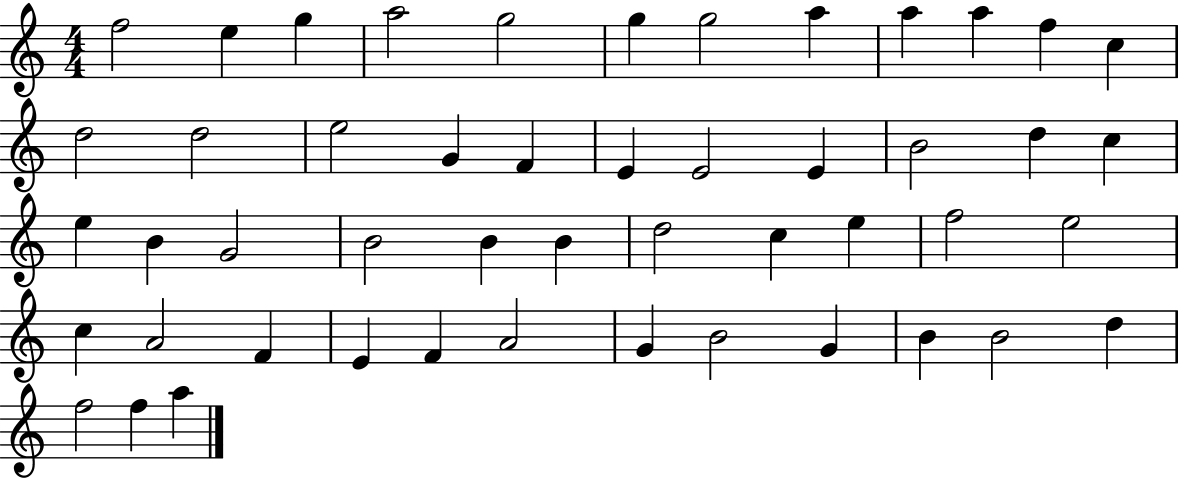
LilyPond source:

{
  \clef treble
  \numericTimeSignature
  \time 4/4
  \key c \major
  f''2 e''4 g''4 | a''2 g''2 | g''4 g''2 a''4 | a''4 a''4 f''4 c''4 | \break d''2 d''2 | e''2 g'4 f'4 | e'4 e'2 e'4 | b'2 d''4 c''4 | \break e''4 b'4 g'2 | b'2 b'4 b'4 | d''2 c''4 e''4 | f''2 e''2 | \break c''4 a'2 f'4 | e'4 f'4 a'2 | g'4 b'2 g'4 | b'4 b'2 d''4 | \break f''2 f''4 a''4 | \bar "|."
}